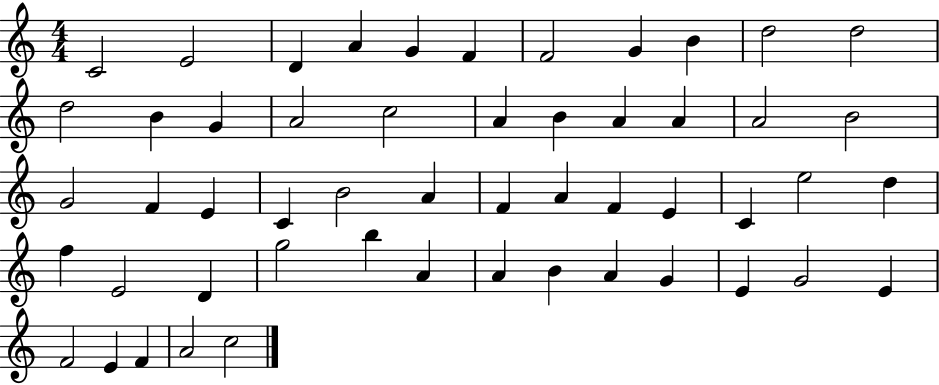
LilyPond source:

{
  \clef treble
  \numericTimeSignature
  \time 4/4
  \key c \major
  c'2 e'2 | d'4 a'4 g'4 f'4 | f'2 g'4 b'4 | d''2 d''2 | \break d''2 b'4 g'4 | a'2 c''2 | a'4 b'4 a'4 a'4 | a'2 b'2 | \break g'2 f'4 e'4 | c'4 b'2 a'4 | f'4 a'4 f'4 e'4 | c'4 e''2 d''4 | \break f''4 e'2 d'4 | g''2 b''4 a'4 | a'4 b'4 a'4 g'4 | e'4 g'2 e'4 | \break f'2 e'4 f'4 | a'2 c''2 | \bar "|."
}